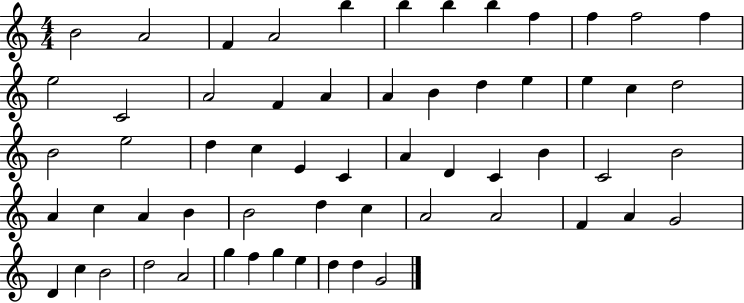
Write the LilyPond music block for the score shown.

{
  \clef treble
  \numericTimeSignature
  \time 4/4
  \key c \major
  b'2 a'2 | f'4 a'2 b''4 | b''4 b''4 b''4 f''4 | f''4 f''2 f''4 | \break e''2 c'2 | a'2 f'4 a'4 | a'4 b'4 d''4 e''4 | e''4 c''4 d''2 | \break b'2 e''2 | d''4 c''4 e'4 c'4 | a'4 d'4 c'4 b'4 | c'2 b'2 | \break a'4 c''4 a'4 b'4 | b'2 d''4 c''4 | a'2 a'2 | f'4 a'4 g'2 | \break d'4 c''4 b'2 | d''2 a'2 | g''4 f''4 g''4 e''4 | d''4 d''4 g'2 | \break \bar "|."
}